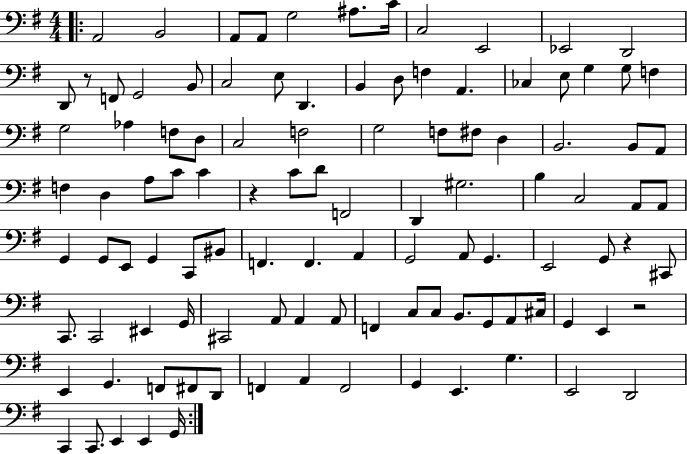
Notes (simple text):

A2/h B2/h A2/e A2/e G3/h A#3/e. C4/s C3/h E2/h Eb2/h D2/h D2/e R/e F2/e G2/h B2/e C3/h E3/e D2/q. B2/q D3/e F3/q A2/q. Cb3/q E3/e G3/q G3/e F3/q G3/h Ab3/q F3/e D3/e C3/h F3/h G3/h F3/e F#3/e D3/q B2/h. B2/e A2/e F3/q D3/q A3/e C4/e C4/q R/q C4/e D4/e F2/h D2/q G#3/h. B3/q C3/h A2/e A2/e G2/q G2/e E2/e G2/q C2/e B#2/e F2/q. F2/q. A2/q G2/h A2/e G2/q. E2/h G2/e R/q C#2/e C2/e. C2/h E#2/q G2/s C#2/h A2/e A2/q A2/e F2/q C3/e C3/e B2/e. G2/e A2/e C#3/s G2/q E2/q R/h E2/q G2/q. F2/e F#2/e D2/e F2/q A2/q F2/h G2/q E2/q. G3/q. E2/h D2/h C2/q C2/e. E2/q E2/q G2/s